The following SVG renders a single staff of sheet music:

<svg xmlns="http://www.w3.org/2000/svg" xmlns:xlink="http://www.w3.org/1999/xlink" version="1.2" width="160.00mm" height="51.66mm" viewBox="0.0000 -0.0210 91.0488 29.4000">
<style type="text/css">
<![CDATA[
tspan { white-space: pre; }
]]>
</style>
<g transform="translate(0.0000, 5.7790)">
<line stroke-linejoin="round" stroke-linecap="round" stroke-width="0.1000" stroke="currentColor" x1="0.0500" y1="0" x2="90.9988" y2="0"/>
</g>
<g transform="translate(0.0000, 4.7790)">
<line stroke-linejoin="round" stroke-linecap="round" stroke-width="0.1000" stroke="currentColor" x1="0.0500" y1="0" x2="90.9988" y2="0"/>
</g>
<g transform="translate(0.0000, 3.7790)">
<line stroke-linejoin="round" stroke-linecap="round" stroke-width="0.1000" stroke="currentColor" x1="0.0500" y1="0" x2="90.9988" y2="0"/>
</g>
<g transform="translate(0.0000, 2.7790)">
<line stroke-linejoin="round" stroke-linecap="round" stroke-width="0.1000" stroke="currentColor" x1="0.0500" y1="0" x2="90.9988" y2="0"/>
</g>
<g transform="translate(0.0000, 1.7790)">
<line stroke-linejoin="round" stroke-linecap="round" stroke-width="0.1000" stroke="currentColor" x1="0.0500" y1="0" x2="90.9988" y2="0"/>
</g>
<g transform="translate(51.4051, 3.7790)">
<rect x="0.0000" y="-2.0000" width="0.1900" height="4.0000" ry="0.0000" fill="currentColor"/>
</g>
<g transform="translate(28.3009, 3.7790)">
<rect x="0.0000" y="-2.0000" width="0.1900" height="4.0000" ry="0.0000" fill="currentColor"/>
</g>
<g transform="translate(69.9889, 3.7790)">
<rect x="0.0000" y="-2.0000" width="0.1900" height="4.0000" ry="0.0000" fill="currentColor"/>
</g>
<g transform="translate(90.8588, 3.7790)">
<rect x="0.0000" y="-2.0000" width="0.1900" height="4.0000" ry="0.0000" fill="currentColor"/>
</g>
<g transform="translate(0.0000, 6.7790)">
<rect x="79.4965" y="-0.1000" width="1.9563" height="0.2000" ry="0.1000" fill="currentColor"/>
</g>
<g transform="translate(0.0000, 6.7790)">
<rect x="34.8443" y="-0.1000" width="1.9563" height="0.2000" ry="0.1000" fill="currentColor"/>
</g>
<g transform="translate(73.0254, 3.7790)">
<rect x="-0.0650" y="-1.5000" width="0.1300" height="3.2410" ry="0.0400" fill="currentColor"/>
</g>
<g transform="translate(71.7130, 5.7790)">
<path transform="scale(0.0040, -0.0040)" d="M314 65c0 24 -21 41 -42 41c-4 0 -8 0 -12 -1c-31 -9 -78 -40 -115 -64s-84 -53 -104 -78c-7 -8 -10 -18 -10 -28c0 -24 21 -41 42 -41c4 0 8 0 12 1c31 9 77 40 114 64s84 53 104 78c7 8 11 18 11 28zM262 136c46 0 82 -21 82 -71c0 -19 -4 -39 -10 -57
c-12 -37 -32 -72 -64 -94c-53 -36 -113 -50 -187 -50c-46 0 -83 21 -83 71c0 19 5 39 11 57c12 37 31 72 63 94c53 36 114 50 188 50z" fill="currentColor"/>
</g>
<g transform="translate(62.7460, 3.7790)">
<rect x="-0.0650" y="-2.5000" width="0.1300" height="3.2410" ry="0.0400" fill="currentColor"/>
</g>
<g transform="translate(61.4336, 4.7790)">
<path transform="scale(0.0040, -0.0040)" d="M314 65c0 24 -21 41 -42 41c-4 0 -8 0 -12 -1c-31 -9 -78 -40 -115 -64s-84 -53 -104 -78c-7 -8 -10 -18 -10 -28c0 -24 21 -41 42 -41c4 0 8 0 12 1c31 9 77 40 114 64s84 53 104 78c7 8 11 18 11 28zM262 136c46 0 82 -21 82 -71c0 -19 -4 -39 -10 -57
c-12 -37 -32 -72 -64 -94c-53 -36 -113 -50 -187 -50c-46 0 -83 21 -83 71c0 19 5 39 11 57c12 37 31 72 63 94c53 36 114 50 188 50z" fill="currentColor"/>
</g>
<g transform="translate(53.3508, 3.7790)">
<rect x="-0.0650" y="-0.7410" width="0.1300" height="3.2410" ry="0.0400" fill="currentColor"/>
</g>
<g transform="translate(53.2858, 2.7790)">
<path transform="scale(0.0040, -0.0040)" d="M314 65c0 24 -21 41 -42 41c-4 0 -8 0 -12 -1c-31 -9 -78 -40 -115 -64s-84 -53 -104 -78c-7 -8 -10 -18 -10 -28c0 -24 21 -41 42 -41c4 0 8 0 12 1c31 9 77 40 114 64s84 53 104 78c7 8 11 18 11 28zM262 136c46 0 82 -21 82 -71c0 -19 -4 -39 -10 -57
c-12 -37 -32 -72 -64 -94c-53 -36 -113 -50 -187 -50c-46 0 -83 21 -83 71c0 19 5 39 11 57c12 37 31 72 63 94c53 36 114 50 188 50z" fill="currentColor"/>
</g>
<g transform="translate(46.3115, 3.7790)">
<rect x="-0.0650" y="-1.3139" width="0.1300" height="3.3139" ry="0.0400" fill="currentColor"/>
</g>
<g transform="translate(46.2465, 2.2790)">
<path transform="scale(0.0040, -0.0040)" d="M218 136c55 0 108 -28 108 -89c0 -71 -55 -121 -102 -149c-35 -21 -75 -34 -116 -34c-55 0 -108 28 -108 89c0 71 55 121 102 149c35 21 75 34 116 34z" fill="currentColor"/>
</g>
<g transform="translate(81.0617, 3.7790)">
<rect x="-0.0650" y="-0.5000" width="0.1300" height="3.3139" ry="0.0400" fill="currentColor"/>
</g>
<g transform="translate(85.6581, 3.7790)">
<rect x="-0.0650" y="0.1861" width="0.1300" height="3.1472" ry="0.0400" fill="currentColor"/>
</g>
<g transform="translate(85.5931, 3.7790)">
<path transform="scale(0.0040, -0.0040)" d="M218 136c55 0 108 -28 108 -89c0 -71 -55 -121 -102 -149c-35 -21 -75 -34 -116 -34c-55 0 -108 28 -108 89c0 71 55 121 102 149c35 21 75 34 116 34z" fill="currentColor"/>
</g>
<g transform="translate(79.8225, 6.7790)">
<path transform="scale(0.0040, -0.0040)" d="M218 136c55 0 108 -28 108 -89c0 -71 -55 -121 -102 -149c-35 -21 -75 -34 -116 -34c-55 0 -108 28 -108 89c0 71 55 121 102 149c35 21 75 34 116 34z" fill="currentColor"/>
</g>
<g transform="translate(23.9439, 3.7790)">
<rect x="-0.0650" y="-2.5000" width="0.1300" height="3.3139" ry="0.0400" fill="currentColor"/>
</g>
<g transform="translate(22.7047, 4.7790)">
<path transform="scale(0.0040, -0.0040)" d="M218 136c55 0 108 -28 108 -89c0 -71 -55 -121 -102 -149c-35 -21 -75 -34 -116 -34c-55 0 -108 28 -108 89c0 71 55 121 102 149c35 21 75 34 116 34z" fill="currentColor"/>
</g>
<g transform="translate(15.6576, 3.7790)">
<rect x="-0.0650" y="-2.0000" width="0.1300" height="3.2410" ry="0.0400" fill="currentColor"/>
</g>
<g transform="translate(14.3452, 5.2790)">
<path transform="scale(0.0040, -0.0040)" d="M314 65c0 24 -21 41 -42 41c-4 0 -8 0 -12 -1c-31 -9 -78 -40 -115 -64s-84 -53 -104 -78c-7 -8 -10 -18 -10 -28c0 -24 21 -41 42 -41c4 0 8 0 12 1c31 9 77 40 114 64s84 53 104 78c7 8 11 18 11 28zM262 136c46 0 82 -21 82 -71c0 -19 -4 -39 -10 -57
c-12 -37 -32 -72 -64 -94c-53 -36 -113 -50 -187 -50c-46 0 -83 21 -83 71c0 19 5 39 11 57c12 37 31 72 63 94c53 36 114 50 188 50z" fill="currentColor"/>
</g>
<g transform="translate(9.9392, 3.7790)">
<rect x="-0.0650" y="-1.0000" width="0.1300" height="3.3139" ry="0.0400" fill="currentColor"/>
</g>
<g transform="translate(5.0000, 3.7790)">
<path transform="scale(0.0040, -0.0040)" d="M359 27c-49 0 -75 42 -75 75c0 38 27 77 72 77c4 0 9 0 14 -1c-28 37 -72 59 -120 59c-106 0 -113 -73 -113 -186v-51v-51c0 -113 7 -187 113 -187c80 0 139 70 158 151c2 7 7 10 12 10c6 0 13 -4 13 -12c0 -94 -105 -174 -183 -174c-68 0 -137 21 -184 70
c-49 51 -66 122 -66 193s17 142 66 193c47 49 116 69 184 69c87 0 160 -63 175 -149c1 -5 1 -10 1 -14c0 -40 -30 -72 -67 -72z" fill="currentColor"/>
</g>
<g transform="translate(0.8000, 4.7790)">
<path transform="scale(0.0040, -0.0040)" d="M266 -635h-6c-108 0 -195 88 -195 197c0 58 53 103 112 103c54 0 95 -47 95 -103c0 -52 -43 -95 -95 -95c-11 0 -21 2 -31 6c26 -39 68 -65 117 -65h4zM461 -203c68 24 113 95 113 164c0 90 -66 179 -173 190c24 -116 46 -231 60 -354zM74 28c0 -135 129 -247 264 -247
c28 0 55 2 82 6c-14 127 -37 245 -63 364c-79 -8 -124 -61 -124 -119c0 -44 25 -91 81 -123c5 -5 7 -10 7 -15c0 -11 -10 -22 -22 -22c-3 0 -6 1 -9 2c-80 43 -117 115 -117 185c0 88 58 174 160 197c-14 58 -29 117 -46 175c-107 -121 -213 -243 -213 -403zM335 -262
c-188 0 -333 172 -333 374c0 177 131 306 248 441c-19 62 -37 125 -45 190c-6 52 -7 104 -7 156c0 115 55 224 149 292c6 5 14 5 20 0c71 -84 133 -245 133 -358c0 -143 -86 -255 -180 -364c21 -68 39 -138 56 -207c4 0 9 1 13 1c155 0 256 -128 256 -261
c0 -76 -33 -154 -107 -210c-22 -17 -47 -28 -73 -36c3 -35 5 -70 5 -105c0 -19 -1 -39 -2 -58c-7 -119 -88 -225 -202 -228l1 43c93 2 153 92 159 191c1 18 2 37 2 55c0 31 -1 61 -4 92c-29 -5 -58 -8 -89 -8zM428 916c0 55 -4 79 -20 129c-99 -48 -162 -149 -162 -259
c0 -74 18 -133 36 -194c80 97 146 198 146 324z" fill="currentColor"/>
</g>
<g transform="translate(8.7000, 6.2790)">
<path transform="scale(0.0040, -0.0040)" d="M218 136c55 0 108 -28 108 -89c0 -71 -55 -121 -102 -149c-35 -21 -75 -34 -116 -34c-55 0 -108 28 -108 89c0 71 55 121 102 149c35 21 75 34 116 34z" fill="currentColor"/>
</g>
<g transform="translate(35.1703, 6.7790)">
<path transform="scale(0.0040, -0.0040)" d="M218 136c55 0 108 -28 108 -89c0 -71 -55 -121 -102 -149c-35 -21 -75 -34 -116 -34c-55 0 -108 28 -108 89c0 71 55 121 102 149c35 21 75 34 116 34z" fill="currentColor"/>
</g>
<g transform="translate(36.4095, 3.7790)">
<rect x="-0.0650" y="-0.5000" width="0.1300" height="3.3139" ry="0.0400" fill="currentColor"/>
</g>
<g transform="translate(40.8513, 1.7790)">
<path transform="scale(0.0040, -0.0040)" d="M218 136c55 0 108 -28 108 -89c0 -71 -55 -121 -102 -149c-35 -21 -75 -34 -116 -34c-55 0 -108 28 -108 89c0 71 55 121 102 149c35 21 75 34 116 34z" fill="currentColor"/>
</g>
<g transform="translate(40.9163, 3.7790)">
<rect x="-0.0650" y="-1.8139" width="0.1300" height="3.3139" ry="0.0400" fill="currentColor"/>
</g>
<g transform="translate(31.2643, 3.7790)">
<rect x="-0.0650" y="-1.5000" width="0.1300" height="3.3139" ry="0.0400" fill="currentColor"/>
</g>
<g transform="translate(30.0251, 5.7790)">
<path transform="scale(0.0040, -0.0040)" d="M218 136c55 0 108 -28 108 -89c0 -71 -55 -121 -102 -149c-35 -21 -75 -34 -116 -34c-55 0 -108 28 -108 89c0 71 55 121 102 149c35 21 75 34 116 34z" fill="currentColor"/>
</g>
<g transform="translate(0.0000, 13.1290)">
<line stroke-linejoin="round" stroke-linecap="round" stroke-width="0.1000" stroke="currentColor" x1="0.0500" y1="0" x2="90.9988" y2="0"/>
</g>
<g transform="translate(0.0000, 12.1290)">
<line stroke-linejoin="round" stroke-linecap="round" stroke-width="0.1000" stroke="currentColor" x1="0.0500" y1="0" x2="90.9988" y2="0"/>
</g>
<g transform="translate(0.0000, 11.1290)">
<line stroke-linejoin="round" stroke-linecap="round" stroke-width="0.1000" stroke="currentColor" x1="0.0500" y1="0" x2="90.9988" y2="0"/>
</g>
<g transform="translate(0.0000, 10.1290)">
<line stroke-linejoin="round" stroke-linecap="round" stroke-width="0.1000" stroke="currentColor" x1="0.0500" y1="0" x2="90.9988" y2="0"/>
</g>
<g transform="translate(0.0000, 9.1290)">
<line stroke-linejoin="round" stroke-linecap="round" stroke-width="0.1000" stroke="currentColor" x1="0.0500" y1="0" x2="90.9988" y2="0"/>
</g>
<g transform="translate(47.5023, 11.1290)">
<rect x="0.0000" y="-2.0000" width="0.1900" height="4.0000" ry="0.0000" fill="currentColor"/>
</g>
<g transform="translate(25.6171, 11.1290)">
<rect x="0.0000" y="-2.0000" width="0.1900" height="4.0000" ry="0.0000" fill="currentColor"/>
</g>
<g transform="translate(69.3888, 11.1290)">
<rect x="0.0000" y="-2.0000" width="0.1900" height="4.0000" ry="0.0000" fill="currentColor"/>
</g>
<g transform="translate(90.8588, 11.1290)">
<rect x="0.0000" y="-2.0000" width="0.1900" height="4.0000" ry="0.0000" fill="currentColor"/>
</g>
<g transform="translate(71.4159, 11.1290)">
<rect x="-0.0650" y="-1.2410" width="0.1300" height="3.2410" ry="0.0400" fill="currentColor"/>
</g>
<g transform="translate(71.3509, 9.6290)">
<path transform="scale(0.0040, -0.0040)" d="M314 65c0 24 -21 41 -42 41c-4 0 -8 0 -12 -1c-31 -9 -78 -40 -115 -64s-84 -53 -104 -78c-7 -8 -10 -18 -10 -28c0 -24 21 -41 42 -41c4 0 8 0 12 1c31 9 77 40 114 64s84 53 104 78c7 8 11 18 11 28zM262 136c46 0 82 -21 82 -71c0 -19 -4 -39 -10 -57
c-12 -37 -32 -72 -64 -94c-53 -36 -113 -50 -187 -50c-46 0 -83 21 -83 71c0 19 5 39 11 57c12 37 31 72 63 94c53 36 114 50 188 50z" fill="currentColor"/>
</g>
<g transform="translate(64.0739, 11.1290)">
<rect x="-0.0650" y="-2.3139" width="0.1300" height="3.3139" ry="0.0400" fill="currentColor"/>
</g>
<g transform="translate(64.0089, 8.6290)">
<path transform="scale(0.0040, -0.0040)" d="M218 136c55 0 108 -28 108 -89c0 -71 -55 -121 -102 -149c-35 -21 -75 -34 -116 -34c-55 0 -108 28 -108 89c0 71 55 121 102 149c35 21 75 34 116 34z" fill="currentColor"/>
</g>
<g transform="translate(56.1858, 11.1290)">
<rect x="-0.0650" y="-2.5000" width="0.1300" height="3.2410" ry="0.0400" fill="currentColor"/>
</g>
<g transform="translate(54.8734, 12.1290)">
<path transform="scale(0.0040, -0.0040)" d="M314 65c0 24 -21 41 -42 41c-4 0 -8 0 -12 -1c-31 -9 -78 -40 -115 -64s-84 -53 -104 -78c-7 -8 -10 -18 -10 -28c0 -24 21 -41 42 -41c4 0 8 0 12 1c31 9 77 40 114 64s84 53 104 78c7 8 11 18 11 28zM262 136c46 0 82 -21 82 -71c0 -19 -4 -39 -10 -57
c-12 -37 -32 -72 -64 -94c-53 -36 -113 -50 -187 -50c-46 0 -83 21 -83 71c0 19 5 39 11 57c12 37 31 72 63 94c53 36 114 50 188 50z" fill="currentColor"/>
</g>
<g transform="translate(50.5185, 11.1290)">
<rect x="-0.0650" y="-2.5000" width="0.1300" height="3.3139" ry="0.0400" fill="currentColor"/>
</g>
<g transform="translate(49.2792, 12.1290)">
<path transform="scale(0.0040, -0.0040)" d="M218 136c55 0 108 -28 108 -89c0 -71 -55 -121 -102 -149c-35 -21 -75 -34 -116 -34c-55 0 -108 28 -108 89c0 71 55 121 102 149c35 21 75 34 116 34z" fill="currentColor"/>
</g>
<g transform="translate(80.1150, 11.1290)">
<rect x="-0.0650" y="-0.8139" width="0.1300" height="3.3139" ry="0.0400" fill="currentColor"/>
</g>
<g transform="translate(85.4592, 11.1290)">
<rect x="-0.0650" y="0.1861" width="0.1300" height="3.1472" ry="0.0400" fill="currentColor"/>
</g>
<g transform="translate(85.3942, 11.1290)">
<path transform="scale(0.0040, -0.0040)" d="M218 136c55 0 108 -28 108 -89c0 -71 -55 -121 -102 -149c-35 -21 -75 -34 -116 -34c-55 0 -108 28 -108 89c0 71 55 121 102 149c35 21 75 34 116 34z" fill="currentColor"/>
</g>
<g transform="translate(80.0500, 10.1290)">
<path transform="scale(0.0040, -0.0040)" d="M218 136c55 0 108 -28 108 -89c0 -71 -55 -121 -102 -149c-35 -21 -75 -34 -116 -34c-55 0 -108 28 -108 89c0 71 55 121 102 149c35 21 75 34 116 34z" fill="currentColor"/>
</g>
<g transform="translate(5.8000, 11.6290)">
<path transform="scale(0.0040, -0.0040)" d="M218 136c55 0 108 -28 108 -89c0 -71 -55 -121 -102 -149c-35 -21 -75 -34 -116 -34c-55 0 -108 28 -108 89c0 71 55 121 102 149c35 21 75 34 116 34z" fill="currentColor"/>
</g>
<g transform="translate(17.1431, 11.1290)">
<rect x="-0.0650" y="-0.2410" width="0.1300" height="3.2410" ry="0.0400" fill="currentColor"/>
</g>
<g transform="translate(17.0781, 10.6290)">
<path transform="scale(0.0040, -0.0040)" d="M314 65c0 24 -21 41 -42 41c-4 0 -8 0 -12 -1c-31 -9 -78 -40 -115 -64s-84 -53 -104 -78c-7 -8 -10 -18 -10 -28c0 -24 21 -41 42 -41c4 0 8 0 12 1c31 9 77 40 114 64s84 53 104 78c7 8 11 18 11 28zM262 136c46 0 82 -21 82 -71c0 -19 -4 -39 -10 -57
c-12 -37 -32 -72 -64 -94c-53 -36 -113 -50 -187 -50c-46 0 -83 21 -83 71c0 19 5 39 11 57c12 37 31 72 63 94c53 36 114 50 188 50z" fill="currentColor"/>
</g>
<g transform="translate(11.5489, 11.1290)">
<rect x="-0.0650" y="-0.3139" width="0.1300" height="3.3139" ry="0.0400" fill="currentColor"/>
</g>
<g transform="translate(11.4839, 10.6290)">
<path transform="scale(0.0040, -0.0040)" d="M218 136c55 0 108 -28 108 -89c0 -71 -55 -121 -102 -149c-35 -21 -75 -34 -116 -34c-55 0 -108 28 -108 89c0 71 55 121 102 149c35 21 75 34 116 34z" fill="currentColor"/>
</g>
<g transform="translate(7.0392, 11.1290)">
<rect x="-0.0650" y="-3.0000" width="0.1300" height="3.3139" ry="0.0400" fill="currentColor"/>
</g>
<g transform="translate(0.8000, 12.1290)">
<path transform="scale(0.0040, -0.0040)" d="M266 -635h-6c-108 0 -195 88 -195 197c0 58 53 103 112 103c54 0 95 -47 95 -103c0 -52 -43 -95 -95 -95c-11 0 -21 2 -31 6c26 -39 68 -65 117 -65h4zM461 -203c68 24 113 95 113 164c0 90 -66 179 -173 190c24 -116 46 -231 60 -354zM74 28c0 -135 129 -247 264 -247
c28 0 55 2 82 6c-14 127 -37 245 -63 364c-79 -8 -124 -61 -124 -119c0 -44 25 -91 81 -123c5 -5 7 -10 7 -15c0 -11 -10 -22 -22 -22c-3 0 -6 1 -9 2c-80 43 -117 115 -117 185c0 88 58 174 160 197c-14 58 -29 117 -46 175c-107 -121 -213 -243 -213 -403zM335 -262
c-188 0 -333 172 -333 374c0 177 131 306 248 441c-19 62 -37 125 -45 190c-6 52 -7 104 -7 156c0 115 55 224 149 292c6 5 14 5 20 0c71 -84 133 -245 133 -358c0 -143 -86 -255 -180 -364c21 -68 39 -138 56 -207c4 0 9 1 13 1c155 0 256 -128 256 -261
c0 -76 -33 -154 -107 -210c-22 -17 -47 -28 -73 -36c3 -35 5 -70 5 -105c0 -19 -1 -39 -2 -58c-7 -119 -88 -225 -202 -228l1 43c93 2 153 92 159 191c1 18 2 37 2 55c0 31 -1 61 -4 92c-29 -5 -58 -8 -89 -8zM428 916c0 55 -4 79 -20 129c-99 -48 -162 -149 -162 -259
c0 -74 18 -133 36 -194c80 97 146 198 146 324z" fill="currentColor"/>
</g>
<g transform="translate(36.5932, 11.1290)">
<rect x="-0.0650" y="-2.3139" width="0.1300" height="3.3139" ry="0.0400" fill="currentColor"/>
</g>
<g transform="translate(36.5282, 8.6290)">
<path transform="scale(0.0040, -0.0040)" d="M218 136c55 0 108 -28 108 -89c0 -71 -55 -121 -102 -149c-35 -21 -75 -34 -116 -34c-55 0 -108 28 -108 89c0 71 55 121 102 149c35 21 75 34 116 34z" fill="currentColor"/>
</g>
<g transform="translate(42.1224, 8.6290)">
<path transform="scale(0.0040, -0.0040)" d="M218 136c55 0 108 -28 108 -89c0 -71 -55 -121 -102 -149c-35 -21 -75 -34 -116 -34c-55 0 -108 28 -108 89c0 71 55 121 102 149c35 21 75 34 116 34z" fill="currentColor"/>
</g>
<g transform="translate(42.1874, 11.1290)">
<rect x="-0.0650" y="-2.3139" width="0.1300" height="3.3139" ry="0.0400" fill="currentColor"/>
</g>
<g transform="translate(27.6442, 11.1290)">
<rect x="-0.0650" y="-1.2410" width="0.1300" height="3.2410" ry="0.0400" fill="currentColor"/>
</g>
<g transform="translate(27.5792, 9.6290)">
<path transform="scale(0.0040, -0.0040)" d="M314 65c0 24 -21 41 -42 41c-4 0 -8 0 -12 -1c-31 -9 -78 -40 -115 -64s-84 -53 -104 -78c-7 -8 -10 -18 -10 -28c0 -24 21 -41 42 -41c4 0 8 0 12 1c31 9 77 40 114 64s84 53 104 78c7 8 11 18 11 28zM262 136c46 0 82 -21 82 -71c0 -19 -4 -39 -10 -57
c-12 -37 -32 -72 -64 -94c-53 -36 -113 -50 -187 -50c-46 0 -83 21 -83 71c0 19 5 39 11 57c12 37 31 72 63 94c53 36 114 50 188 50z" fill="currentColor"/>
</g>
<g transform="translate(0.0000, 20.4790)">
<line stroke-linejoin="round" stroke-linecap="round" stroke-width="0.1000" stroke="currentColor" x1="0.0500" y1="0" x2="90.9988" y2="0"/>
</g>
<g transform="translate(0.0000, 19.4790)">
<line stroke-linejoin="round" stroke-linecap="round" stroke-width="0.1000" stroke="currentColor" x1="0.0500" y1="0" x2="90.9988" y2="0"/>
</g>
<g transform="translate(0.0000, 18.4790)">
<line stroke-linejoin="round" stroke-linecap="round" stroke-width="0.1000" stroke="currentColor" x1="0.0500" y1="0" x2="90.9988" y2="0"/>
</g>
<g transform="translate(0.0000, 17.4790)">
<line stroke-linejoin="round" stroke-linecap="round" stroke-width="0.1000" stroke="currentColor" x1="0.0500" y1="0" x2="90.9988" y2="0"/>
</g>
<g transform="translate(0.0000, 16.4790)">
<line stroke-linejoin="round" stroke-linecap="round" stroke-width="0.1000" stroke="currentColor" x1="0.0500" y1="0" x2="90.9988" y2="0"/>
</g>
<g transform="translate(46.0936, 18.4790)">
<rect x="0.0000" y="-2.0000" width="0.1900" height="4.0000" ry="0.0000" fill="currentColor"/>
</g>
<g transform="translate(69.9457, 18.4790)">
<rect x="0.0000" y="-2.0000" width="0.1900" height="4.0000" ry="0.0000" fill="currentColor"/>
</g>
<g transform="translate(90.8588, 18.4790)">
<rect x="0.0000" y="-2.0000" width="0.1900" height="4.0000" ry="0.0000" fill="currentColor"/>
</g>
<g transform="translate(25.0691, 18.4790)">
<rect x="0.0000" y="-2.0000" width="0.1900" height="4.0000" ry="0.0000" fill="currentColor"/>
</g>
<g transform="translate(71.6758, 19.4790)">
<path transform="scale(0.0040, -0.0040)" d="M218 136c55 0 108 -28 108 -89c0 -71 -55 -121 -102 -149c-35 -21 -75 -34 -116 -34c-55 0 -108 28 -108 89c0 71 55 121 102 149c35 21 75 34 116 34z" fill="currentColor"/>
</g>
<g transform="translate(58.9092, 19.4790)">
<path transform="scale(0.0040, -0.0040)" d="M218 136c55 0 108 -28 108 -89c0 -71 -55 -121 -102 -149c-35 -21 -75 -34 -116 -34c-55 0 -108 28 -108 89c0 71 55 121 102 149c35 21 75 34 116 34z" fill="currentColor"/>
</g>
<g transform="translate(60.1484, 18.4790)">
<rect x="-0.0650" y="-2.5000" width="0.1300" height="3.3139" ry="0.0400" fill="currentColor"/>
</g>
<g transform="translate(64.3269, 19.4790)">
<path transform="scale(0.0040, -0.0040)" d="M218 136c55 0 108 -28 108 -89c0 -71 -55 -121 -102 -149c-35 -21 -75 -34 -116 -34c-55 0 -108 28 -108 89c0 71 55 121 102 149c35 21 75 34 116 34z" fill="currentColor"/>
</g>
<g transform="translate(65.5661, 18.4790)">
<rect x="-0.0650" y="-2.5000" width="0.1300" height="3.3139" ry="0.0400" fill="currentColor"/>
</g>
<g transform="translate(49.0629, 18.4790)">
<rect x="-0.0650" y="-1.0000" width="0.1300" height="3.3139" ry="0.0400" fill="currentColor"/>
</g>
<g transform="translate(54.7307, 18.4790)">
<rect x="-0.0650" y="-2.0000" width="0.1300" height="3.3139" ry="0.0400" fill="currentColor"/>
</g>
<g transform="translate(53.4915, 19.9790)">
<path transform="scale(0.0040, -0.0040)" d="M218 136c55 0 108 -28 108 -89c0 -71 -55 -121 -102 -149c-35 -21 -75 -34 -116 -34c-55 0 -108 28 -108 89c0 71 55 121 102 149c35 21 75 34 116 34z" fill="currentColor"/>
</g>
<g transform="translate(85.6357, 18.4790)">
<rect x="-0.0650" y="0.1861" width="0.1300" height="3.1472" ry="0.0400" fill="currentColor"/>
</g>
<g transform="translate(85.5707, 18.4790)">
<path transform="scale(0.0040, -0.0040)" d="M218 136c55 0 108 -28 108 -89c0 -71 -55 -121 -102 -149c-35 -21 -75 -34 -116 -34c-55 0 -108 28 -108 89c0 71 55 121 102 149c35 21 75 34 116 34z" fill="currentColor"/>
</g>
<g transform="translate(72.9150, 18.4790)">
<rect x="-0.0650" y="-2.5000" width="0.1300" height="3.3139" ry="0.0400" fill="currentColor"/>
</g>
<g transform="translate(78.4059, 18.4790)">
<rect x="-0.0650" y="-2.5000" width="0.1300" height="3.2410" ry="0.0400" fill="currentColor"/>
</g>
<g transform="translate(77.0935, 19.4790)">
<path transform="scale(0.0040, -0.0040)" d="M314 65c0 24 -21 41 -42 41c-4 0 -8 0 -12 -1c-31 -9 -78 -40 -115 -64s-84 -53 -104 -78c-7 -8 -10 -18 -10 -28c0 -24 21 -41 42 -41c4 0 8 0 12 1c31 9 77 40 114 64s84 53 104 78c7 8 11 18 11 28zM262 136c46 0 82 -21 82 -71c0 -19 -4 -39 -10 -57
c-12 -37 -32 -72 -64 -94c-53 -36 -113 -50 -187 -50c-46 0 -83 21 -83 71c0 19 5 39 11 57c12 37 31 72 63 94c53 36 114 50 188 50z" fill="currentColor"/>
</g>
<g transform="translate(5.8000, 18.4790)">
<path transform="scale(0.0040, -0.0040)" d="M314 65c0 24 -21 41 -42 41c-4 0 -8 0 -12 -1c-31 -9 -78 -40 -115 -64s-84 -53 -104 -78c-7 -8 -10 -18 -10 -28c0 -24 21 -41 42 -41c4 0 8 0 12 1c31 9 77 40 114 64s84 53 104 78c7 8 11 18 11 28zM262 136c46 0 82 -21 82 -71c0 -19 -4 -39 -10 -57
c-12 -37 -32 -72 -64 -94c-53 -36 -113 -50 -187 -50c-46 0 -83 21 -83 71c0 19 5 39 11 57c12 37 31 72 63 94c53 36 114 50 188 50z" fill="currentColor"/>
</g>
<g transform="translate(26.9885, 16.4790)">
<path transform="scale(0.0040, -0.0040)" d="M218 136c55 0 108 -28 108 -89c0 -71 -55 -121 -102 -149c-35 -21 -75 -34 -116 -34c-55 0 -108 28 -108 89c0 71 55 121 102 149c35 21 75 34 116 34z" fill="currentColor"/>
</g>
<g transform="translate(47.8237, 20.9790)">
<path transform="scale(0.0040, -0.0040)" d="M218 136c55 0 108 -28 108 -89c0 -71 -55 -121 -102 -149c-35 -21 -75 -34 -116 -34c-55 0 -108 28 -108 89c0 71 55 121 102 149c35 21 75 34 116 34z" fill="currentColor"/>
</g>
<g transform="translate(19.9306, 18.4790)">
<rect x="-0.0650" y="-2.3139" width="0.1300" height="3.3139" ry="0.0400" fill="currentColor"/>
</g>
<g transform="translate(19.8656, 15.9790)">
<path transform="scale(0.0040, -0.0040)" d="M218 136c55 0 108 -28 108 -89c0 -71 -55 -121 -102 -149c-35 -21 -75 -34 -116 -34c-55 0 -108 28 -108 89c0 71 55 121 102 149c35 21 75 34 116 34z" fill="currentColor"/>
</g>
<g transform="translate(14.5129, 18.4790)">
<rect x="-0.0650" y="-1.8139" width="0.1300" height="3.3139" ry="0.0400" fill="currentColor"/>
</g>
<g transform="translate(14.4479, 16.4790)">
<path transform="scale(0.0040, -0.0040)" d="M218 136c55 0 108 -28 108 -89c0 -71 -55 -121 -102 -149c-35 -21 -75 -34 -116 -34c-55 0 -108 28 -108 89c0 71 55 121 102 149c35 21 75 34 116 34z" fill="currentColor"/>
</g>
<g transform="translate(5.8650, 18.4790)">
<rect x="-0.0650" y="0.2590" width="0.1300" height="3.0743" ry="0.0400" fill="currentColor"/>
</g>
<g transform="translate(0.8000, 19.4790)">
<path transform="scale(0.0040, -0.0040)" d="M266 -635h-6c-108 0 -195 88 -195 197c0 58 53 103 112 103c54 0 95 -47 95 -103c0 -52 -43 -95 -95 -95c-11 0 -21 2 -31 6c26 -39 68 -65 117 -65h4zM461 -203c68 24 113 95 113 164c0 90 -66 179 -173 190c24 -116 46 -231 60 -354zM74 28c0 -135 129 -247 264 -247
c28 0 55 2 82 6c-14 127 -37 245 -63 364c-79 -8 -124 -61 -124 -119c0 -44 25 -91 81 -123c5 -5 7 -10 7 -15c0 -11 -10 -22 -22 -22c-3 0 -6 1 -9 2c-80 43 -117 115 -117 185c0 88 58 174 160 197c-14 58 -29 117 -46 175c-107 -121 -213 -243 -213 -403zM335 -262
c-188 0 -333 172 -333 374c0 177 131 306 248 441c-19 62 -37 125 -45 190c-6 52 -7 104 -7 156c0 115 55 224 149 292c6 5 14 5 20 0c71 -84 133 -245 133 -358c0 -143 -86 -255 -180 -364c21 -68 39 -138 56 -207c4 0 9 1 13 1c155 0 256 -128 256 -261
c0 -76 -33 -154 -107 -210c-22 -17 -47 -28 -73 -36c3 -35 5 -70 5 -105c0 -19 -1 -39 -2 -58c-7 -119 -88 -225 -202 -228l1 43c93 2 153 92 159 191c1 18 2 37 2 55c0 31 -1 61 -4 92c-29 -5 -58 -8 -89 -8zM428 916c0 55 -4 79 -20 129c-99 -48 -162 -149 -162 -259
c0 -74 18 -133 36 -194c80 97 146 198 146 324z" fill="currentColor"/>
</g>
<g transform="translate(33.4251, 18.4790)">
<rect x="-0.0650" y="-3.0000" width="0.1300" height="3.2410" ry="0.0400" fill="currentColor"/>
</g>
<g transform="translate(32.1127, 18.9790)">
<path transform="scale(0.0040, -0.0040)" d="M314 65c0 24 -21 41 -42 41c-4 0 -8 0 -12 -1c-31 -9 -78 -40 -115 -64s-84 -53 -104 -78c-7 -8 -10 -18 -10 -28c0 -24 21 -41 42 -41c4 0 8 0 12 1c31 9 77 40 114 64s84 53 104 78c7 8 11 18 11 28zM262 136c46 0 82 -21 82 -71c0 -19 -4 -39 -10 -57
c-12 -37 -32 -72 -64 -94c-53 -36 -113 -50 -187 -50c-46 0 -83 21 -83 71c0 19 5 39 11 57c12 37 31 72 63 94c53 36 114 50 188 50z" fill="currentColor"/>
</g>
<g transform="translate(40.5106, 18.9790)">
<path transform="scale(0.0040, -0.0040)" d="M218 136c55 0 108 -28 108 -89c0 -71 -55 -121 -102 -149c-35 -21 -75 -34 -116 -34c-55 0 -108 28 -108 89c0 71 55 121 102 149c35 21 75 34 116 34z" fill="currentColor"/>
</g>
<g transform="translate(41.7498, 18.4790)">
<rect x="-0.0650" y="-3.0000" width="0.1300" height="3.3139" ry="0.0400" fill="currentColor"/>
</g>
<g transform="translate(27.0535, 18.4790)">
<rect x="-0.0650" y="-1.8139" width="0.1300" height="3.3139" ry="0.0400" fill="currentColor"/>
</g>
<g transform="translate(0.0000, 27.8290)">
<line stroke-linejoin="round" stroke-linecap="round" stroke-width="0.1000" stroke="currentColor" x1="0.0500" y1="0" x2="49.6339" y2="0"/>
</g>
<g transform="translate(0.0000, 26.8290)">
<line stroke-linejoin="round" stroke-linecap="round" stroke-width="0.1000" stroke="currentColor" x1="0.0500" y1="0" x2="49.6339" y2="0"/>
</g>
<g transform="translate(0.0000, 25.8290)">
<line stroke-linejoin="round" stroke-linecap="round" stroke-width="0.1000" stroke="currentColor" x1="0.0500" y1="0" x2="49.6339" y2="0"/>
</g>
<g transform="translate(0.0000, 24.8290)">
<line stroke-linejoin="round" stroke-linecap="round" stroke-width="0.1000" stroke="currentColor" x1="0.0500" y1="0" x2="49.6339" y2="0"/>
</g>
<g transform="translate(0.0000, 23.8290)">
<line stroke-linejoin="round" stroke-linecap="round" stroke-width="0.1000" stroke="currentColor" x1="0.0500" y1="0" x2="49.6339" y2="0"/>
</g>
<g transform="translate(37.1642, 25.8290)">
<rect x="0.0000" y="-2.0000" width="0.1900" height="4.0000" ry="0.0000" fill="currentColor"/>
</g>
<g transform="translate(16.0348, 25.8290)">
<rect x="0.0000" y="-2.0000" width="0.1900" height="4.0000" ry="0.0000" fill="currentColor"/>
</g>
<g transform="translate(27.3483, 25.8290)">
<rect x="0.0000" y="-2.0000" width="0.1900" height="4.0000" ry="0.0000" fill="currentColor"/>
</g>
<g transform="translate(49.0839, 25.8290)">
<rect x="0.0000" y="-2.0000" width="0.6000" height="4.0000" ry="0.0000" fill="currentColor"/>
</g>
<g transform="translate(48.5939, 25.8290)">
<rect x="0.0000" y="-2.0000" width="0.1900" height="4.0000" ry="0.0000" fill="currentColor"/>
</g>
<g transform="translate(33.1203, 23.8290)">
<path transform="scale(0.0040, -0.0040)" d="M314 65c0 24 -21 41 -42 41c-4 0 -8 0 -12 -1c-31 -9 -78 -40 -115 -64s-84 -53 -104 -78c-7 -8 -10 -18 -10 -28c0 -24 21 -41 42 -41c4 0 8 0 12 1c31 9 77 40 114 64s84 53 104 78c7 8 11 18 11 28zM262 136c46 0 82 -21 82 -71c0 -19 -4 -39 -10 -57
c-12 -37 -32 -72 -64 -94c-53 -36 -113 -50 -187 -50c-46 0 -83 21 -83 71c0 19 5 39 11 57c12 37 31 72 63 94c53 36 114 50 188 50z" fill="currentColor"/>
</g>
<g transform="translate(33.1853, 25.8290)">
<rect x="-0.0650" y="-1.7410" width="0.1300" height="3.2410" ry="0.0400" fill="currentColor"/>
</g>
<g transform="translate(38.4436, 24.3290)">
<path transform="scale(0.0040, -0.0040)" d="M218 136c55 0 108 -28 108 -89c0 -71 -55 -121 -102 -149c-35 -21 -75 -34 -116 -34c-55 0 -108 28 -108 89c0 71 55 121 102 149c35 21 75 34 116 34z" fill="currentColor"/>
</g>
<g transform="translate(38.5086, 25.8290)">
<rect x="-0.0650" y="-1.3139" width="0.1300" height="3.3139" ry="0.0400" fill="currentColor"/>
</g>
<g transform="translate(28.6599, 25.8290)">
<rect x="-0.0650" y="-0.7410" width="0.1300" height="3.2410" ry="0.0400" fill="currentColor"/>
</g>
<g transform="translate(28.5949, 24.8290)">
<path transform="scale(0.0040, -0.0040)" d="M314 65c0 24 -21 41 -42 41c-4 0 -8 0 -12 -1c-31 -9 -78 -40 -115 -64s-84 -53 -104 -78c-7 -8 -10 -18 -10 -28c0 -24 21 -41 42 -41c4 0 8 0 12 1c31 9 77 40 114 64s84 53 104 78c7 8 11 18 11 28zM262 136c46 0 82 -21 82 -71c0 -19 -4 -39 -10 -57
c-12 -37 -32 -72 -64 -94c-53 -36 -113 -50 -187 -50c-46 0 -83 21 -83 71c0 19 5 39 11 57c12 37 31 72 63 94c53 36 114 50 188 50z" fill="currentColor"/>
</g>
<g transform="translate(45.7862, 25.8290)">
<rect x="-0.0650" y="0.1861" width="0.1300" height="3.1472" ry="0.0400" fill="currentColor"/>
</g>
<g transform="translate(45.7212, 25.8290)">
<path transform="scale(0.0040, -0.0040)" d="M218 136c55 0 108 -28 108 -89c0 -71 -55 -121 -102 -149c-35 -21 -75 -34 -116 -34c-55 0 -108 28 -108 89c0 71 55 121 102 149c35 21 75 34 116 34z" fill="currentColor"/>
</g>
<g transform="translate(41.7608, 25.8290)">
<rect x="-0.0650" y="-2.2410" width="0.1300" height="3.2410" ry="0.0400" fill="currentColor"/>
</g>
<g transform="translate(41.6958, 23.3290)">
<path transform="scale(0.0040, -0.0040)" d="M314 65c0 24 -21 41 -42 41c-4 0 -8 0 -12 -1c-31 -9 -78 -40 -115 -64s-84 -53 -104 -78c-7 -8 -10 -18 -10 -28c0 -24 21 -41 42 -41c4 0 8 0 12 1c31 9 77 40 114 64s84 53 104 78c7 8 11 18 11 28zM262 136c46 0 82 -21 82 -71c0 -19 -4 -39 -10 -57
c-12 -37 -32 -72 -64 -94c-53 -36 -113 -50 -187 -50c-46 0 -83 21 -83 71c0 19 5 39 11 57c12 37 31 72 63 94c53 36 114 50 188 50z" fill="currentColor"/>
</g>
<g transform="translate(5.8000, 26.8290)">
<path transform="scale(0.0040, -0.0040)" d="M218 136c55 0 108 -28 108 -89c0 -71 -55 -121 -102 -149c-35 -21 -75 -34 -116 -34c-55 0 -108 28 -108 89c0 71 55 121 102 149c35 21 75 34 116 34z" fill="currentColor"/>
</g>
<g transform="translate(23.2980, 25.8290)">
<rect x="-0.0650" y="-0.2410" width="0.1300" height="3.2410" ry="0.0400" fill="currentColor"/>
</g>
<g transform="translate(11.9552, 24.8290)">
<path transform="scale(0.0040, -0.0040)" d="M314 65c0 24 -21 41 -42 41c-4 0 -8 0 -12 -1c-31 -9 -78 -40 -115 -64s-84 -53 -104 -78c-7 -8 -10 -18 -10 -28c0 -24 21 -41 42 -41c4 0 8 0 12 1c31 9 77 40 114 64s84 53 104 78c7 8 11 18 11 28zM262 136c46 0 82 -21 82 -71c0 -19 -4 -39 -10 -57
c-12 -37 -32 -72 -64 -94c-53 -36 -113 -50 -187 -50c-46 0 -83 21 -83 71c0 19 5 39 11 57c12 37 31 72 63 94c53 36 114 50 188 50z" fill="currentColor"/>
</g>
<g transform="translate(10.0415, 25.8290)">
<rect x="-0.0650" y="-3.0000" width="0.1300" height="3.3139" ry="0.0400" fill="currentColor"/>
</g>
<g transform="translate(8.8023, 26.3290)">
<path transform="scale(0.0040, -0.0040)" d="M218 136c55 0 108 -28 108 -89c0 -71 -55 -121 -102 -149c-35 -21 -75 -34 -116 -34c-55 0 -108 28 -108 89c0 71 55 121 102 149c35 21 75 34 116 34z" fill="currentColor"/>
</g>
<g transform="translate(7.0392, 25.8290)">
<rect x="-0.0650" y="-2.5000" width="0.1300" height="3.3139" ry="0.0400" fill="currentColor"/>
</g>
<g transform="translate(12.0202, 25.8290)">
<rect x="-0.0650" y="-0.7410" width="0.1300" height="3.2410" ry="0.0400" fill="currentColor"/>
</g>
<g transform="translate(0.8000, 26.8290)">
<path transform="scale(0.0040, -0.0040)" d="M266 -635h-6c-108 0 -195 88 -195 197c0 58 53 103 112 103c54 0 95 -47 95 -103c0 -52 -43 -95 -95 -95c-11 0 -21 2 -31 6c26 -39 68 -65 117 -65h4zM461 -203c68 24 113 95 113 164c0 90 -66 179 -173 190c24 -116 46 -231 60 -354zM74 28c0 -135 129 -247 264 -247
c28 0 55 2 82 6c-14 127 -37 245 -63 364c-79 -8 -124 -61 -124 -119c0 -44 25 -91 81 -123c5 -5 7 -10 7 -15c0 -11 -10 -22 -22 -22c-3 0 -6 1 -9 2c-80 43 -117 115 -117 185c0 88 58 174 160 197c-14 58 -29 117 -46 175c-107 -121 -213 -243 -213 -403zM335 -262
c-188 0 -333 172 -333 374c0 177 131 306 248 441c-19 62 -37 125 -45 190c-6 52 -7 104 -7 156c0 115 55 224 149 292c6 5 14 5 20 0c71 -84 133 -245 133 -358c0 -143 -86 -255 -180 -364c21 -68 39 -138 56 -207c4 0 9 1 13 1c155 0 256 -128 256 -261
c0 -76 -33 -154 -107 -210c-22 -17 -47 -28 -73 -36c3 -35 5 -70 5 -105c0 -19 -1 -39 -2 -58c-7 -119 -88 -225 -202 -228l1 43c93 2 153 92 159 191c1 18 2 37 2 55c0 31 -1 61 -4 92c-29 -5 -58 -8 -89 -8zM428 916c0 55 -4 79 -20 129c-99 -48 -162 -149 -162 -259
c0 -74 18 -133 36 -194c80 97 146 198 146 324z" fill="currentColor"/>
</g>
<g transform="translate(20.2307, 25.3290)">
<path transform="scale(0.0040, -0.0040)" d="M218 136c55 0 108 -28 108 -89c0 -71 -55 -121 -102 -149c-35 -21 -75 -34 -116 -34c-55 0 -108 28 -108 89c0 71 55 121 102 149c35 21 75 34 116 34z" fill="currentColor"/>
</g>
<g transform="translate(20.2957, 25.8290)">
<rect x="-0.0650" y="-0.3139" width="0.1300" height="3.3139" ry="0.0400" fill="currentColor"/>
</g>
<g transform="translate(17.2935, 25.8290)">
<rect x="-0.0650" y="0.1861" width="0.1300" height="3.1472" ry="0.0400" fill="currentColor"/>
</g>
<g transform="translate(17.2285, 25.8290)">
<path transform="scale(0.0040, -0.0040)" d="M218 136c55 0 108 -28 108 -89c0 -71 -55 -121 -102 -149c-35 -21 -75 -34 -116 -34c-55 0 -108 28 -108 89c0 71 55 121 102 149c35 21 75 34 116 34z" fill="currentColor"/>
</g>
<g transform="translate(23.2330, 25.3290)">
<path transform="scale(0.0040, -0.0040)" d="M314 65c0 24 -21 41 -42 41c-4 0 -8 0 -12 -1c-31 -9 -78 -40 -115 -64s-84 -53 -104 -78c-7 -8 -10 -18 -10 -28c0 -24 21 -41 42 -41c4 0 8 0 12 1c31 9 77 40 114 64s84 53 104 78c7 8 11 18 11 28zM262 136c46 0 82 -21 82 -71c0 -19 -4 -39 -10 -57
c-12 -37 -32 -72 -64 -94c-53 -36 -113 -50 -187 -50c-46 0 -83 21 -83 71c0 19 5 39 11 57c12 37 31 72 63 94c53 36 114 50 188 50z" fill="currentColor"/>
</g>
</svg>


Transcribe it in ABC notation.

X:1
T:
M:C
L:1/8
K:C
D2 F4 G2 | E2 C2 f2 e2 | d4 G4 | E4 C2 B2 |
A2 c2 c4 | e4 g2 g2 | G2 G4 g2 | e4 d2 B2 |
B4 f2 g2 | f2 A4 A2 | D2 F2 G2 G2 | G2 G4 B2 |
G2 A2 d4 | B2 c2 c4 | d4 f4 | e2 g4 B2 |]